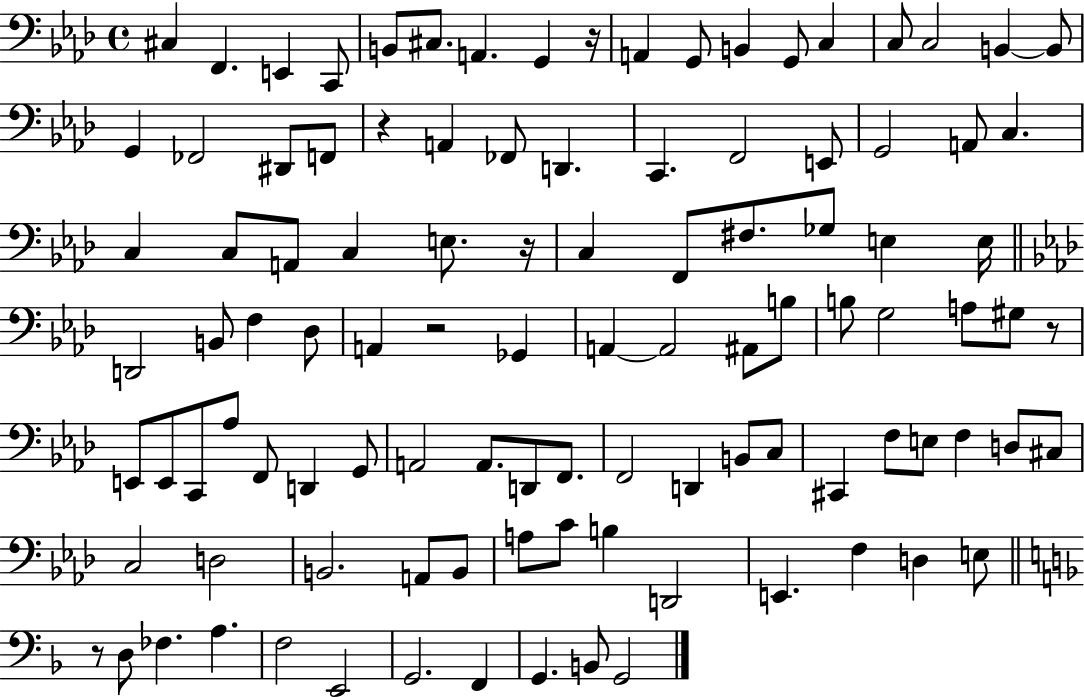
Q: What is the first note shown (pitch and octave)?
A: C#3